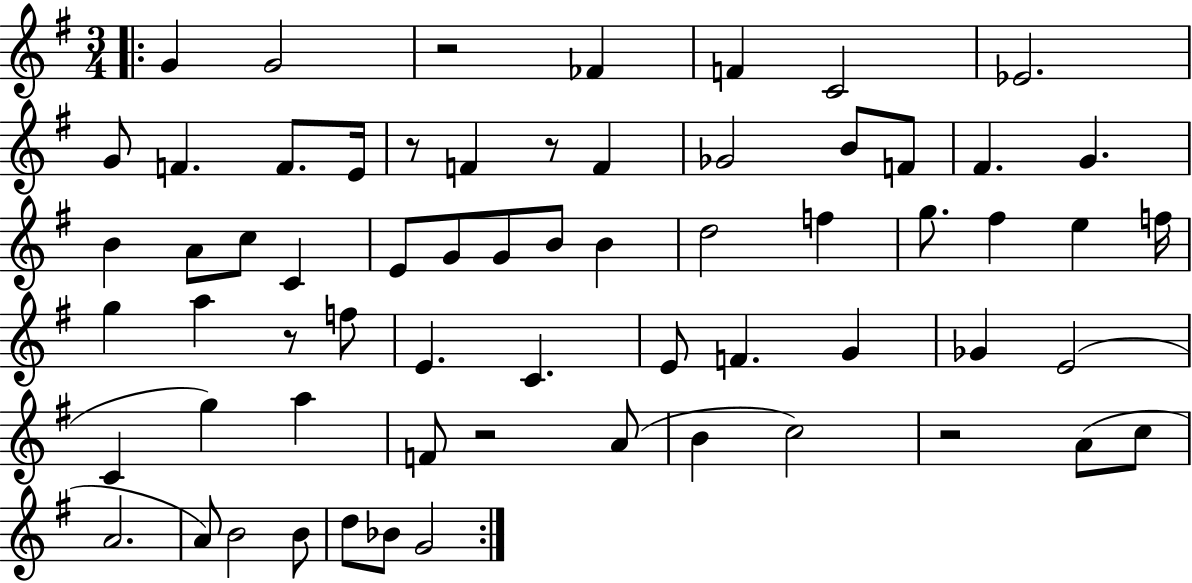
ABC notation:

X:1
T:
M:3/4
L:1/8
K:G
|: G2 G4 | z4 _F2 | =F2 C4 | _E6 |
G =F3 =F3/2 E/2 | z =F2 z =F2 | _G4 B =F | F3 G3 |
B2 A c C2 | E G G B B2 | d4 =f2 | g3/2 f2 e2 =f/2 |
g2 a2 z =f | E3 C3 | E =F3 G2 | _G2 (E4 |
C2 g2) a2 | =F z4 (A | B2 c4) | z4 (A c |
A6 | A) B4 B | d _B G4 :|